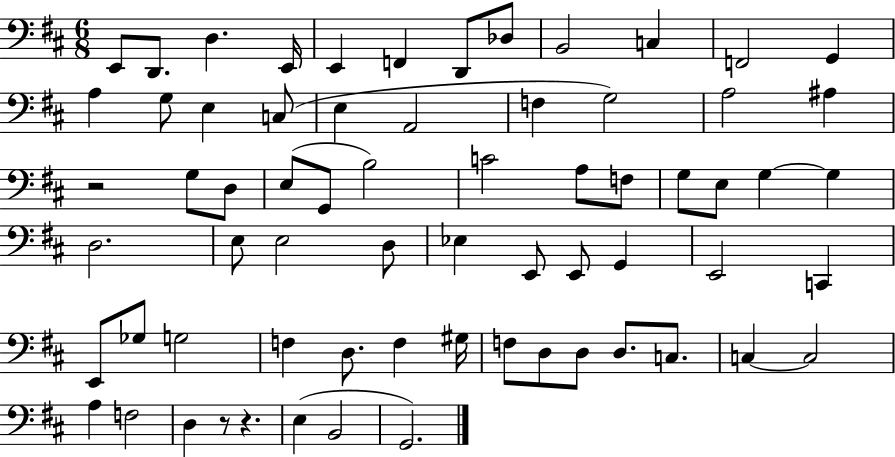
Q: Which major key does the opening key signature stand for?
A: D major